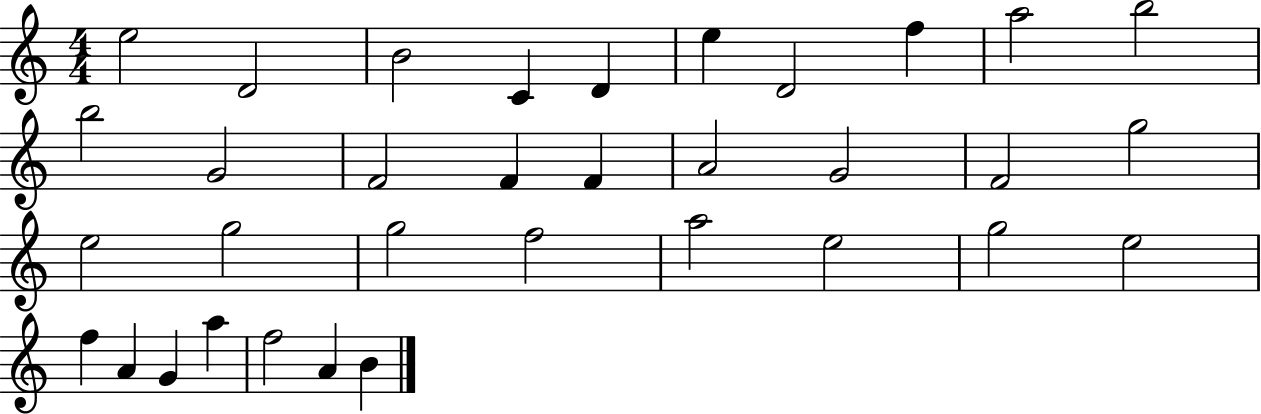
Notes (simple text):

E5/h D4/h B4/h C4/q D4/q E5/q D4/h F5/q A5/h B5/h B5/h G4/h F4/h F4/q F4/q A4/h G4/h F4/h G5/h E5/h G5/h G5/h F5/h A5/h E5/h G5/h E5/h F5/q A4/q G4/q A5/q F5/h A4/q B4/q